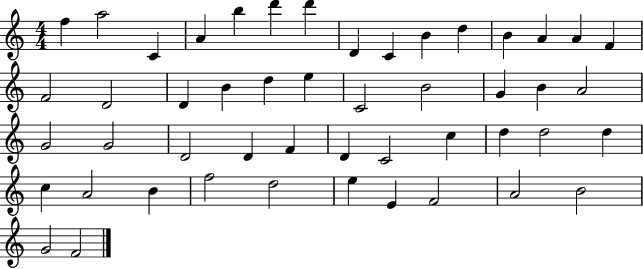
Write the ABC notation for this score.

X:1
T:
M:4/4
L:1/8
K:C
f2 a4 C2 | A2 b2 d'2 d'2 | D2 C2 B2 d2 | B2 A2 A2 F2 |
F4 D4 | D2 B2 d2 e2 | C4 B4 | G2 B2 A4 |
G4 G4 | D4 D2 F2 | D2 C4 c2 | d2 d4 d2 |
c2 A4 B2 | f4 d4 | e2 E2 F4 | A4 B4 |
G4 F4 |]